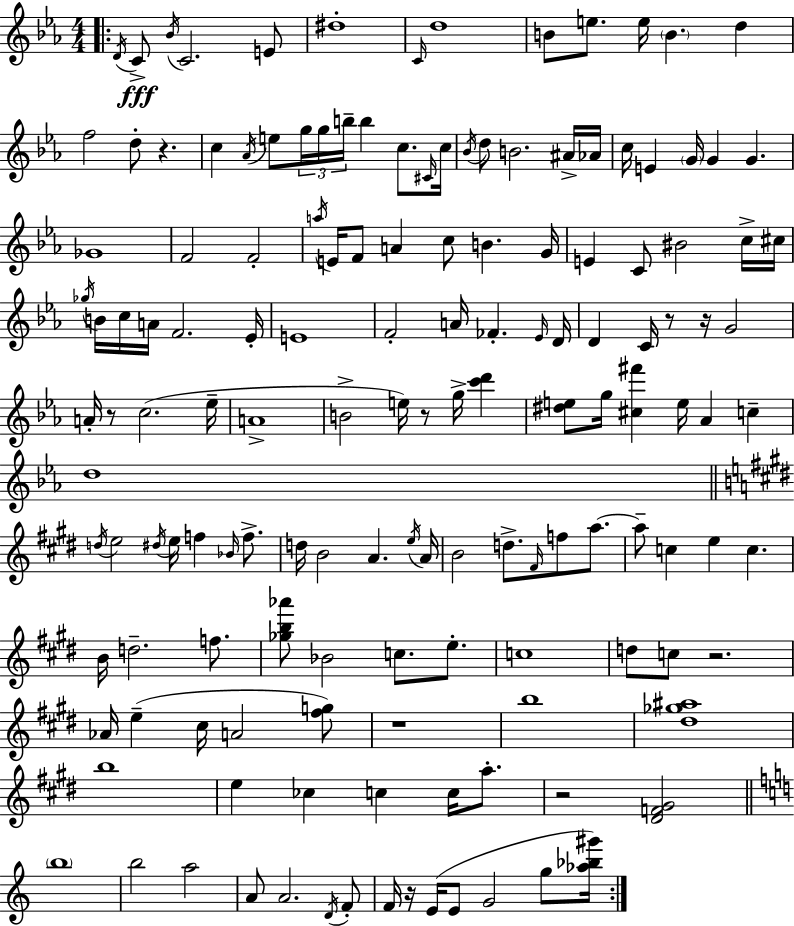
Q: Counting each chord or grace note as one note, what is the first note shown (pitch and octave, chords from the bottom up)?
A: D4